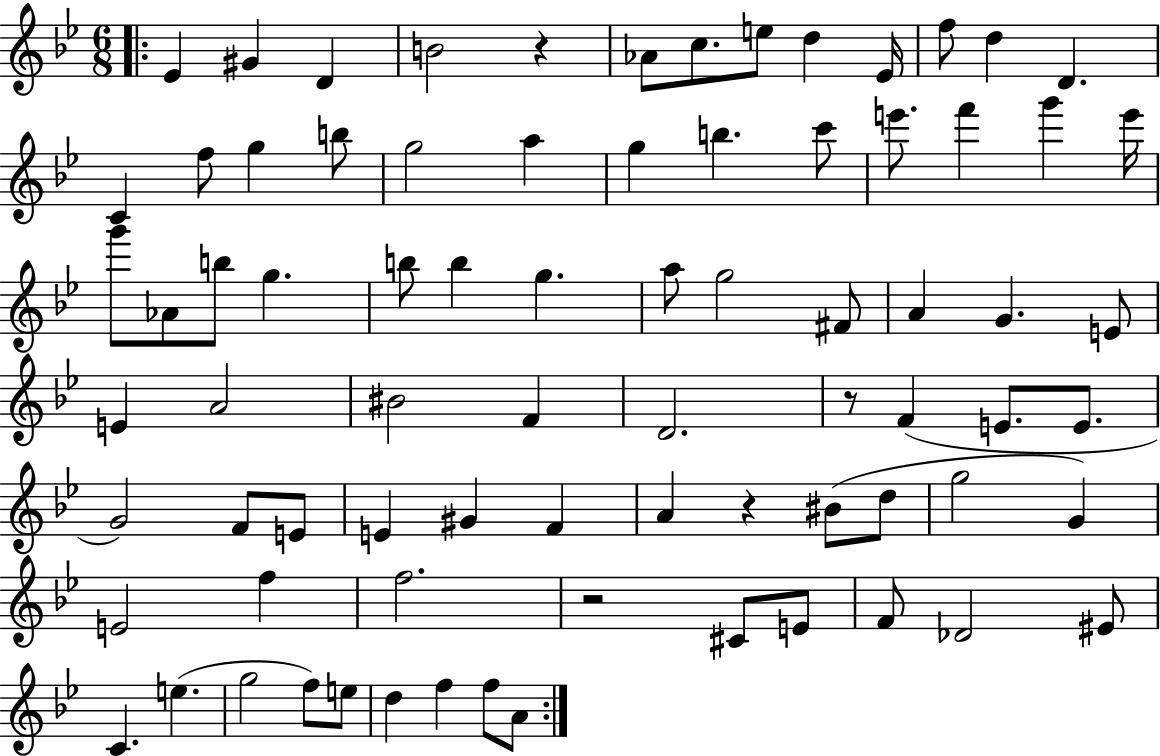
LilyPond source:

{
  \clef treble
  \numericTimeSignature
  \time 6/8
  \key bes \major
  \repeat volta 2 { \bar ".|:" ees'4 gis'4 d'4 | b'2 r4 | aes'8 c''8. e''8 d''4 ees'16 | f''8 d''4 d'4. | \break c'4 f''8 g''4 b''8 | g''2 a''4 | g''4 b''4. c'''8 | e'''8. f'''4 g'''4 e'''16 | \break g'''8 aes'8 b''8 g''4. | b''8 b''4 g''4. | a''8 g''2 fis'8 | a'4 g'4. e'8 | \break e'4 a'2 | bis'2 f'4 | d'2. | r8 f'4( e'8. e'8. | \break g'2) f'8 e'8 | e'4 gis'4 f'4 | a'4 r4 bis'8( d''8 | g''2 g'4) | \break e'2 f''4 | f''2. | r2 cis'8 e'8 | f'8 des'2 eis'8 | \break c'4. e''4.( | g''2 f''8) e''8 | d''4 f''4 f''8 a'8 | }
}